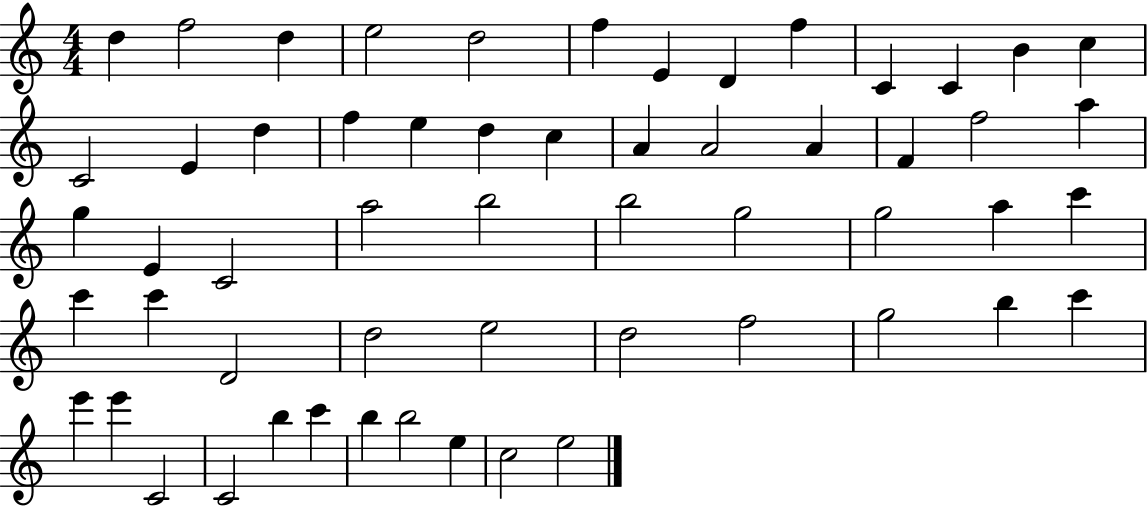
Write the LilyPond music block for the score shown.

{
  \clef treble
  \numericTimeSignature
  \time 4/4
  \key c \major
  d''4 f''2 d''4 | e''2 d''2 | f''4 e'4 d'4 f''4 | c'4 c'4 b'4 c''4 | \break c'2 e'4 d''4 | f''4 e''4 d''4 c''4 | a'4 a'2 a'4 | f'4 f''2 a''4 | \break g''4 e'4 c'2 | a''2 b''2 | b''2 g''2 | g''2 a''4 c'''4 | \break c'''4 c'''4 d'2 | d''2 e''2 | d''2 f''2 | g''2 b''4 c'''4 | \break e'''4 e'''4 c'2 | c'2 b''4 c'''4 | b''4 b''2 e''4 | c''2 e''2 | \break \bar "|."
}